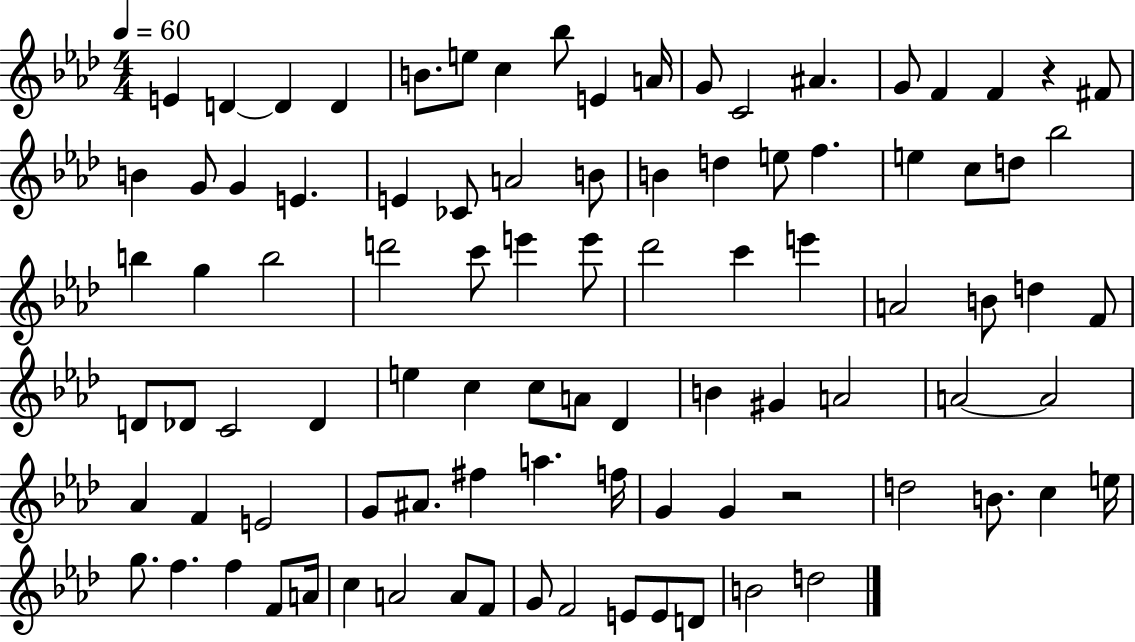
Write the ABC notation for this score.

X:1
T:
M:4/4
L:1/8
Q:1/4=60
K:Ab
=E2 =D2- =D2 =D2 | =B3/2 =e c2 _b =E2 =A/2 | G C4 ^A3 | G F2 F2 z2 ^F |
=B2 G G2 =E3 | =E2 _C =A4 =B | =B2 =d2 =e f3 | =e2 c =d b4 |
=b2 g2 =b4 | =d'4 c' =e'2 =e' | d'4 c'2 =e'2 | =A4 =B =d2 F |
=D _D C4 _D2 | =e2 c2 c =A D2 | =B2 ^G2 =A4 | =A4- =A4 |
A2 F2 =E4 | G ^A3/2 ^f2 =a3 =f/2 | G2 G2 z4 | =d4 =B3/2 c2 =e/2 |
g3/2 f3 f2 F =A/2 | c2 =A4 =A F | G F4 =E =E =D | =B4 =d4 |]